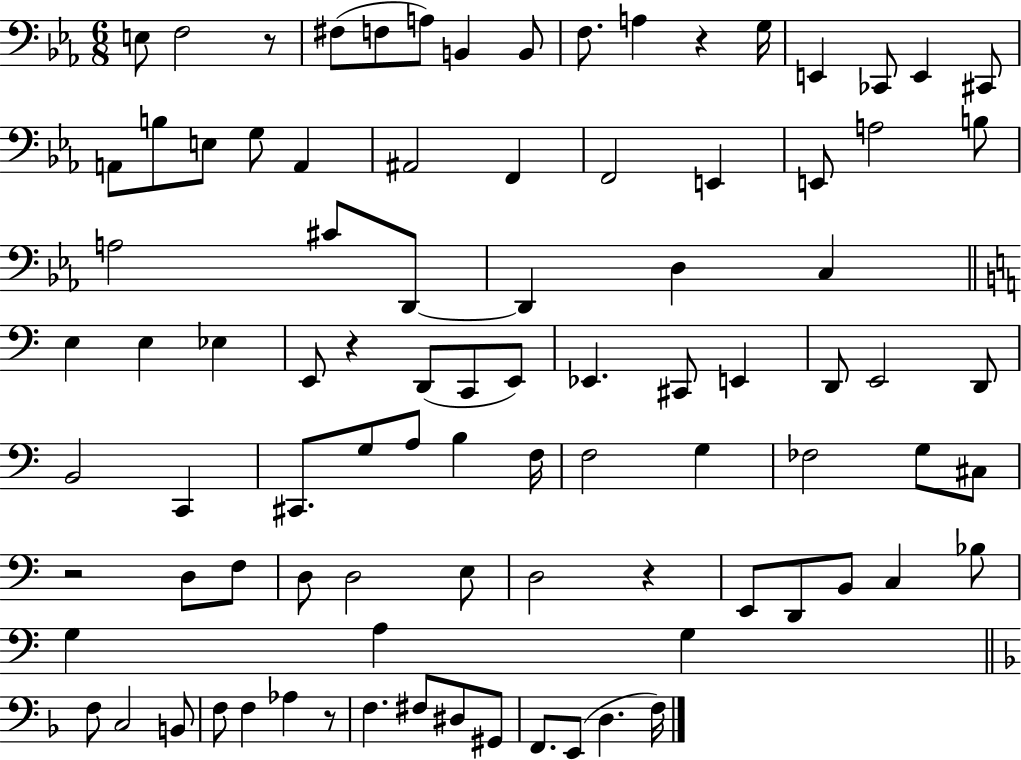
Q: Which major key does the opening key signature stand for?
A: Eb major